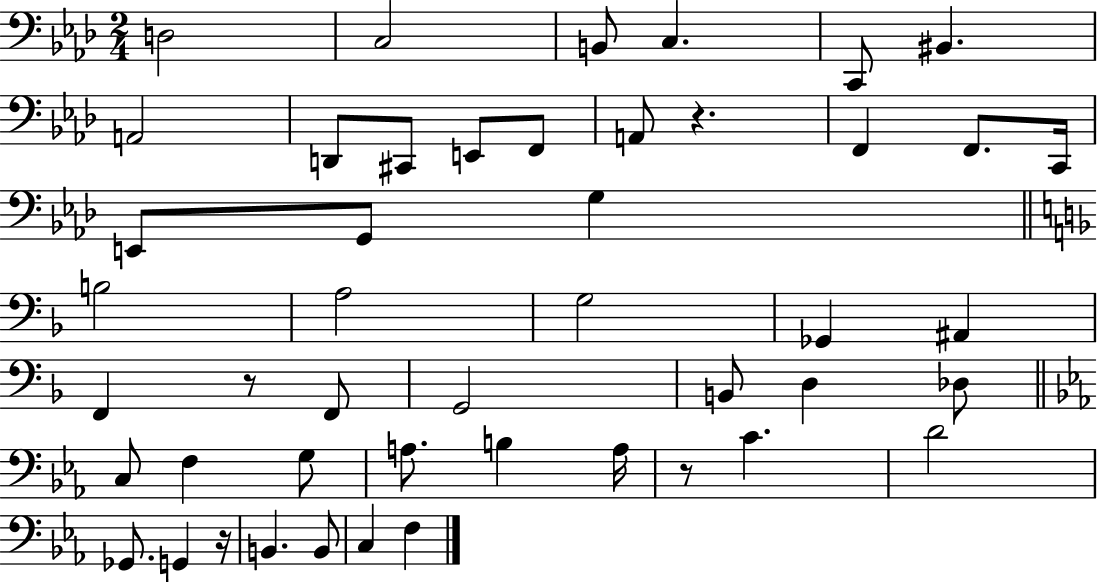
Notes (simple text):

D3/h C3/h B2/e C3/q. C2/e B#2/q. A2/h D2/e C#2/e E2/e F2/e A2/e R/q. F2/q F2/e. C2/s E2/e G2/e G3/q B3/h A3/h G3/h Gb2/q A#2/q F2/q R/e F2/e G2/h B2/e D3/q Db3/e C3/e F3/q G3/e A3/e. B3/q A3/s R/e C4/q. D4/h Gb2/e. G2/q R/s B2/q. B2/e C3/q F3/q